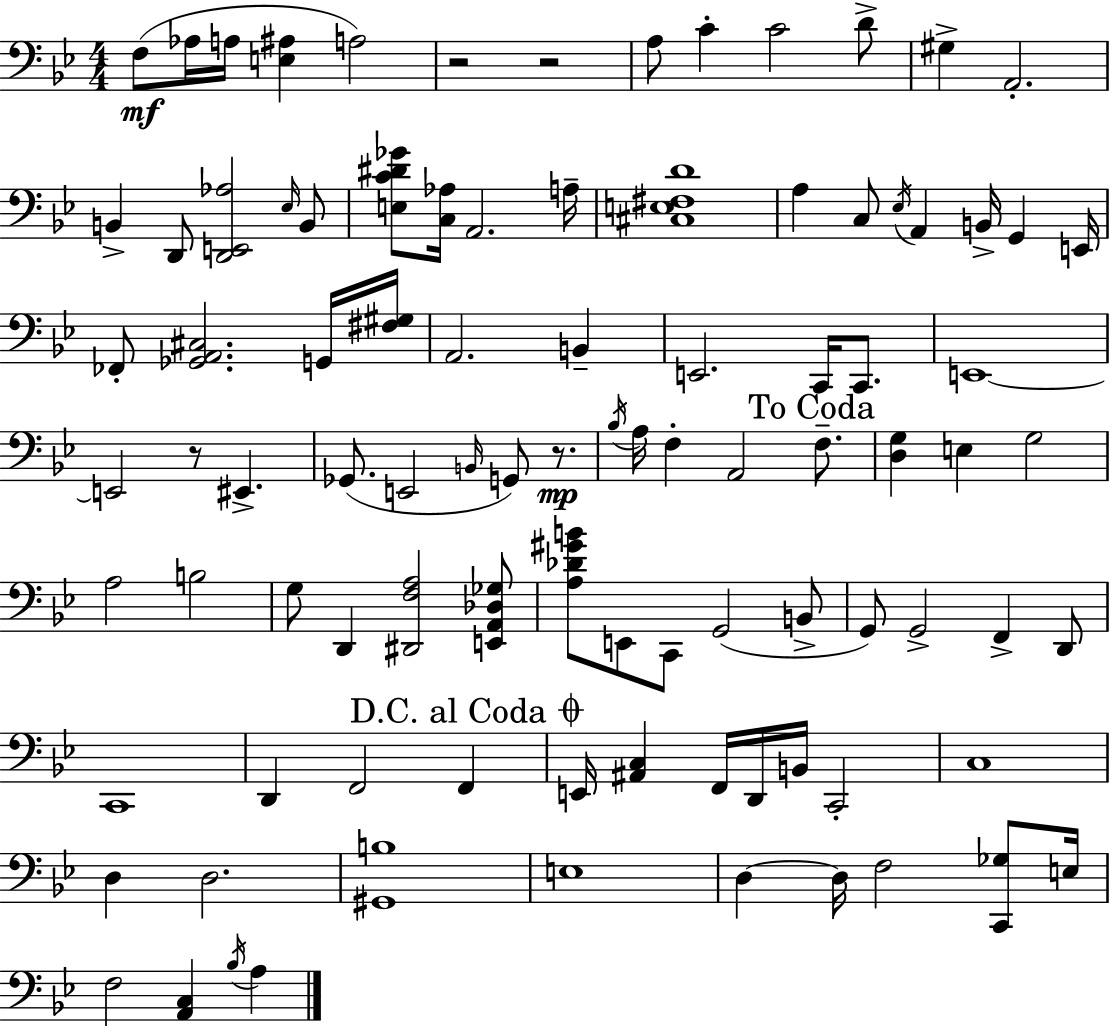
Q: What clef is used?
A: bass